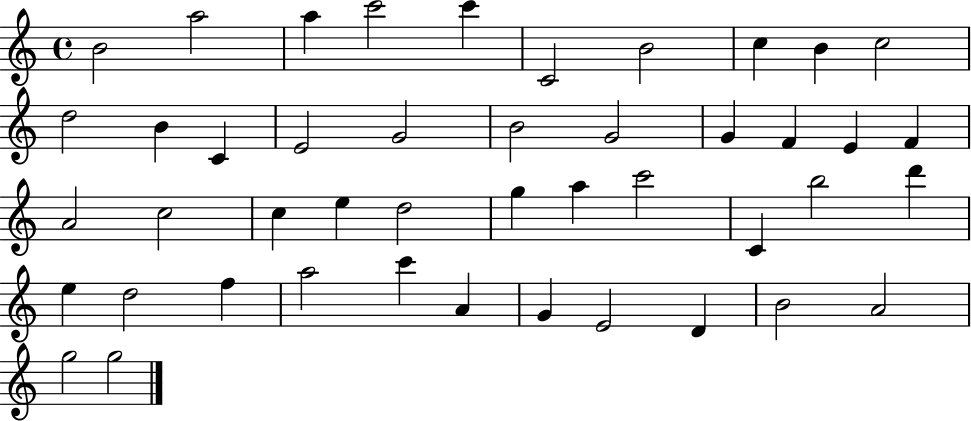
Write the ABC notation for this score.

X:1
T:
M:C
L:1/8
K:C
B4 a4 | a2 c'4 c'2 | C4 B4 | c2 B2 c4 |
d4 B2 C2 | E4 G4 | B4 G4 | G2 F2 E2 F2 |
A4 c4 | c2 e2 d4 | g2 a2 c'4 | C2 b4 d'2 |
e2 d4 f2 | a4 c'2 A2 | G2 E4 D2 | B4 A4 |
g4 g4 |]